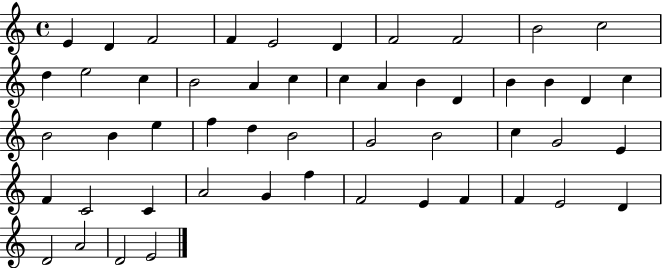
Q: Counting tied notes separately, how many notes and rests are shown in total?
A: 51